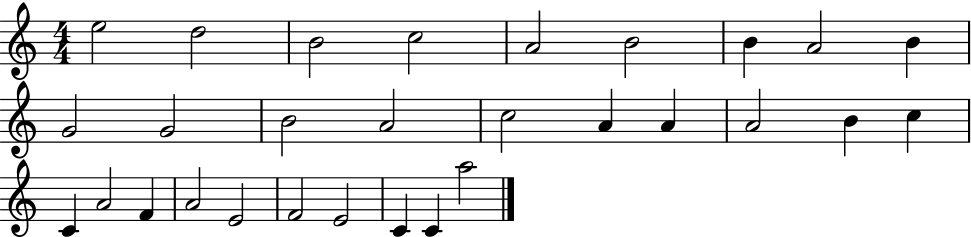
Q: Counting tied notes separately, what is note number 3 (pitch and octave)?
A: B4